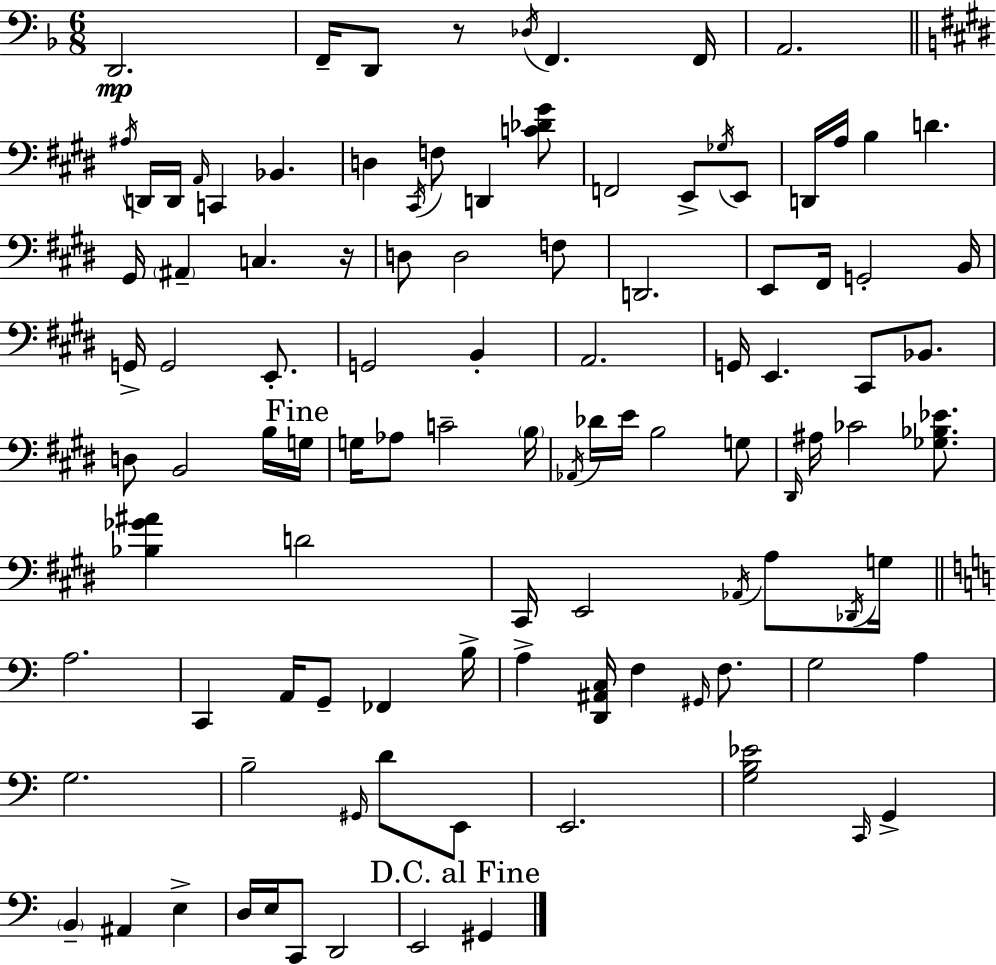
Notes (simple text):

D2/h. F2/s D2/e R/e {Db3/s} F2/q. F2/s A2/h. {A#3/s} D2/s D2/s {A2/s} C2/q Bb2/q. D3/q {C#2/s} F3/e D2/q [C4,Db4,G#4]/e F2/h E2/e {Gb3/s} E2/e D2/s A3/s B3/q D4/q. G#2/s A#2/q C3/q. R/s D3/e D3/h F3/e D2/h. E2/e F#2/s G2/h B2/s G2/s G2/h E2/e. G2/h B2/q A2/h. G2/s E2/q. C#2/e Bb2/e. D3/e B2/h B3/s G3/s G3/s Ab3/e C4/h B3/s {Ab2/s} Db4/s E4/s B3/h G3/e {D#2/s} A#3/s Cb4/h [Gb3,Bb3,Eb4]/e. [Bb3,Gb4,A#4]/q D4/h C#2/s E2/h {Ab2/s} A3/e {Db2/s} G3/s A3/h. C2/q A2/s G2/e Fb2/q B3/s A3/q [D2,A#2,C3]/s F3/q {G#2/s} F3/e. G3/h A3/q G3/h. B3/h {G#2/s} D4/e E2/e E2/h. [G3,B3,Eb4]/h {C2/s} G2/q B2/q A#2/q E3/q D3/s E3/s C2/e D2/h E2/h G#2/q